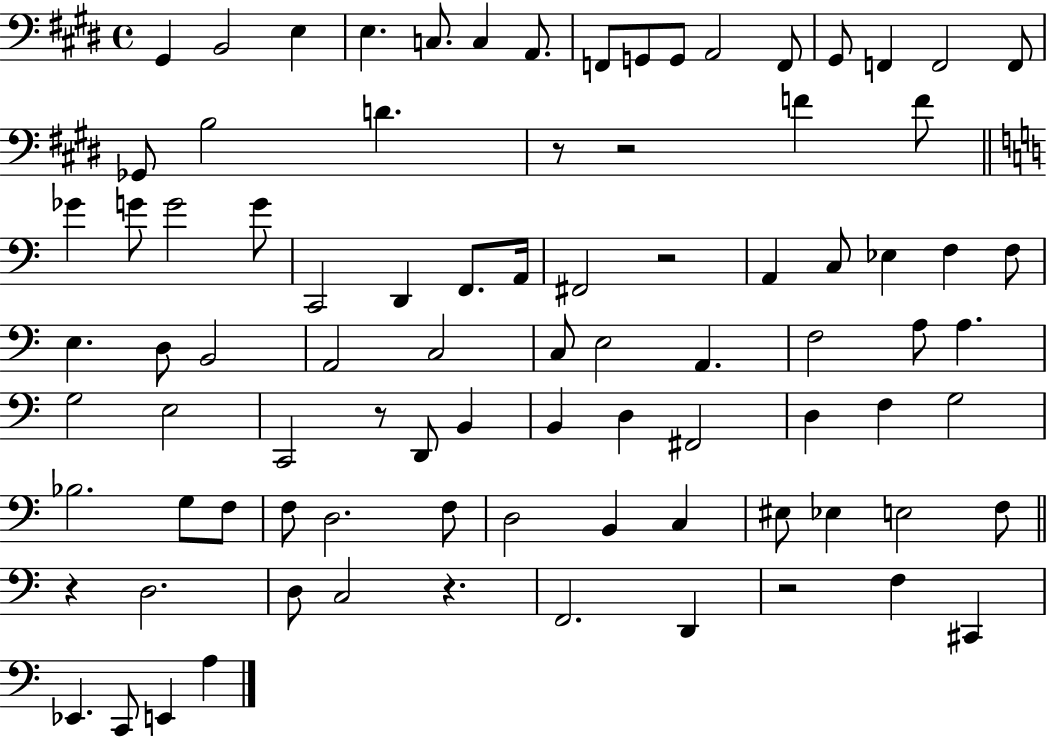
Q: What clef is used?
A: bass